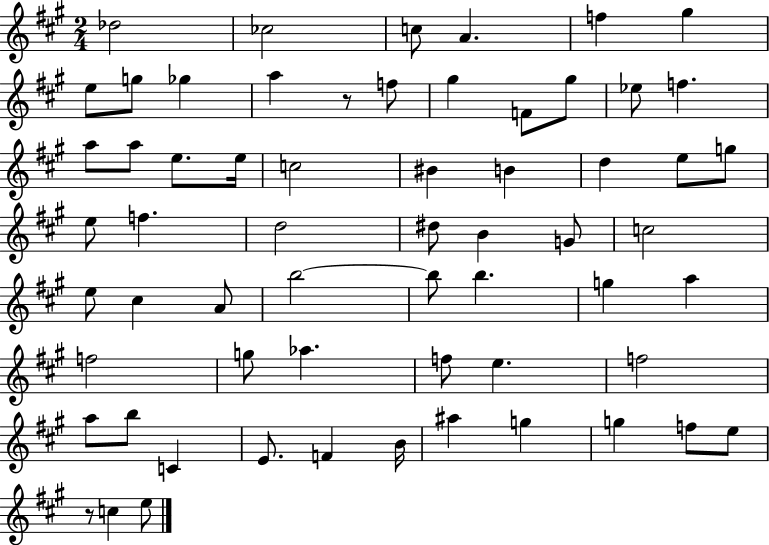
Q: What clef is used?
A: treble